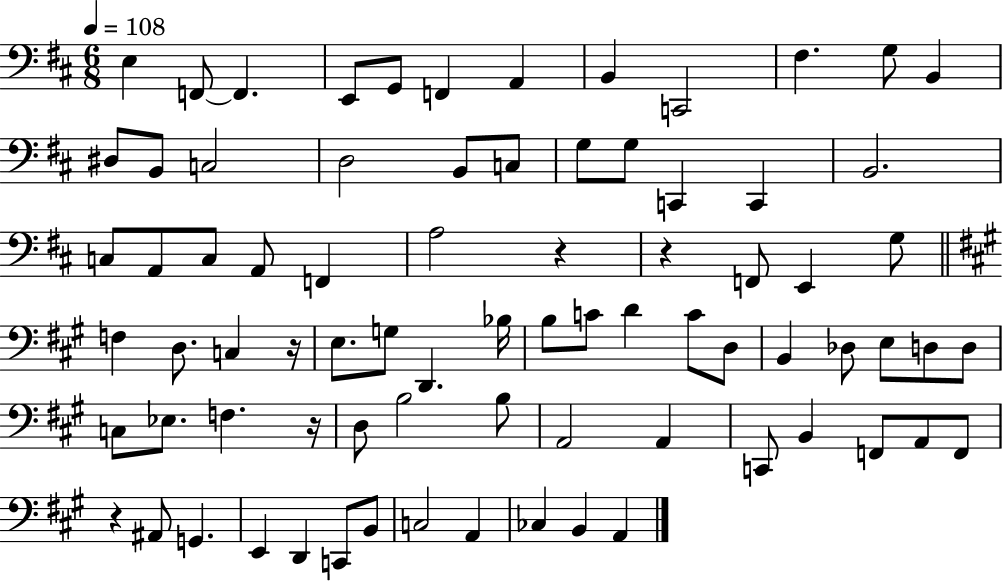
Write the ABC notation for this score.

X:1
T:
M:6/8
L:1/8
Q:1/4=108
K:D clef=bass
E,2 =F,,- =F,,3 | E,, G,, =F,,2 A,,2 | B,,2 =C,,4 | F,3 G, B,,2 |
^D, B,, =C,4 | D,4 B,, =C, | G, G, =C,,2 =C,,2 | B,,6 |
=C, A,, =C, A,, =F,,2 | A,4 z2 | z2 =F,, E,,2 G, ||
K:A clef=bass
=F,2 D,3/2 =C,2 z/2 | E,3/2 =G, D,,3 _B,/2 | B, =C D2 =C D, | B,,2 _D, E, =D, =D, |
=C, _E,3/2 =F,3 z/2 | D, B,4 B, | A,,4 A,,2 | =C,, B,,2 =F,, A,, =F,, |
z2 ^A,, =G,,3 | E,,2 D,,2 =C,, B,, | =C,4 A,,2 | _C,2 B,,2 A,,2 |]